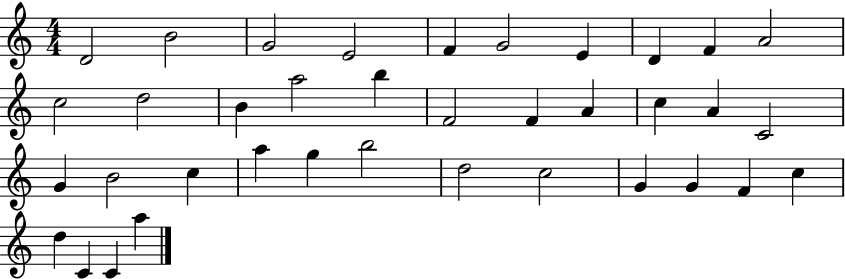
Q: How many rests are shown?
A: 0